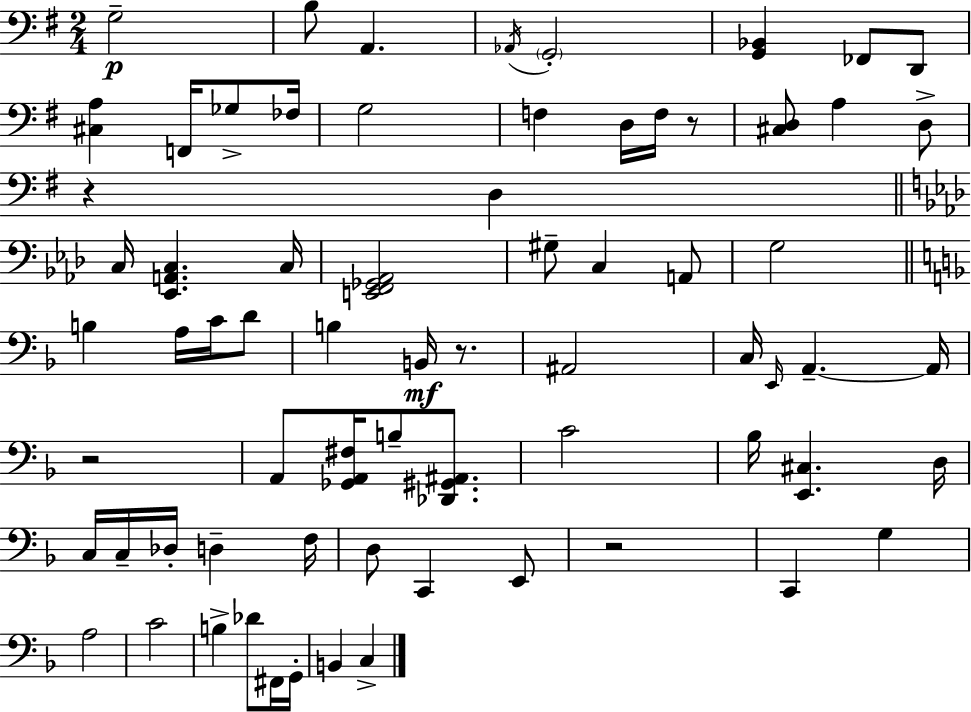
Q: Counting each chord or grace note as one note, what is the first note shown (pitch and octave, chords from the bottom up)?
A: G3